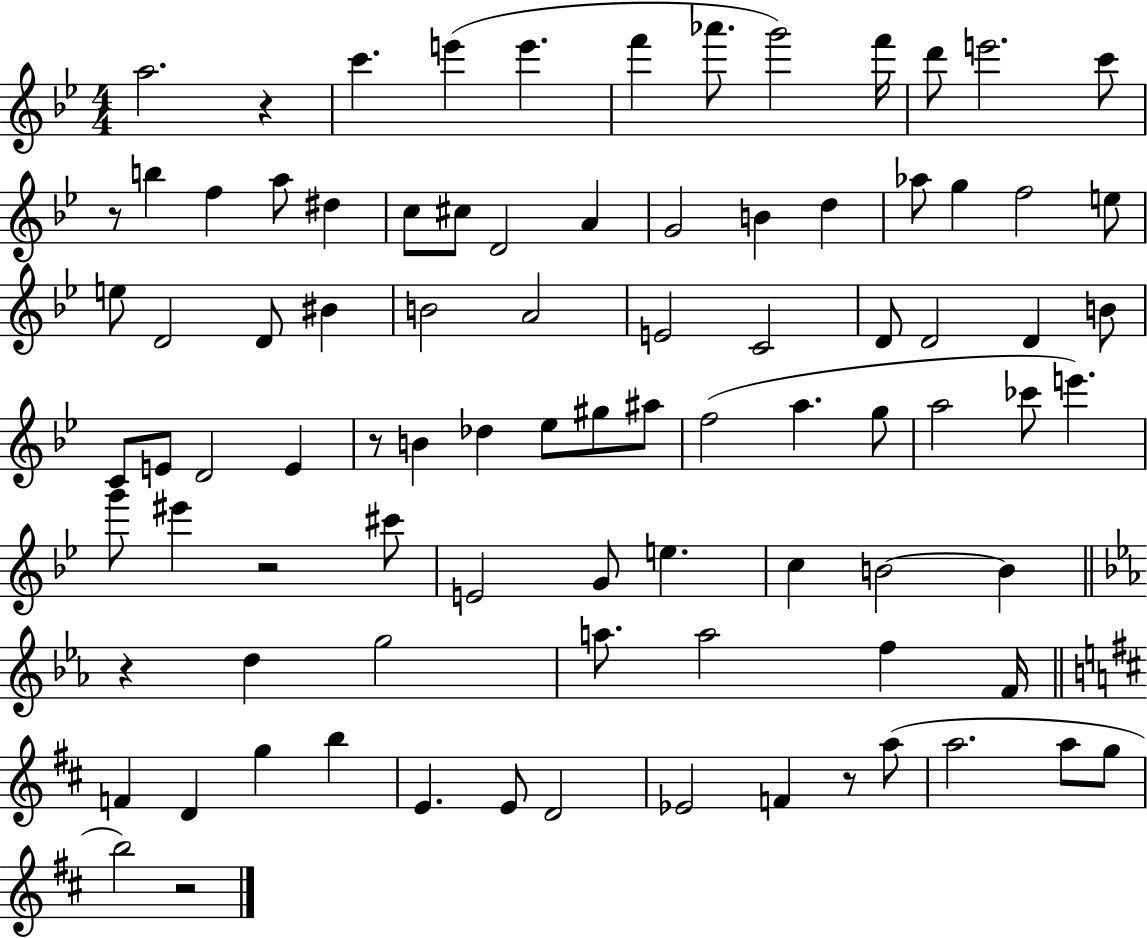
{
  \clef treble
  \numericTimeSignature
  \time 4/4
  \key bes \major
  a''2. r4 | c'''4. e'''4( e'''4. | f'''4 aes'''8. g'''2) f'''16 | d'''8 e'''2. c'''8 | \break r8 b''4 f''4 a''8 dis''4 | c''8 cis''8 d'2 a'4 | g'2 b'4 d''4 | aes''8 g''4 f''2 e''8 | \break e''8 d'2 d'8 bis'4 | b'2 a'2 | e'2 c'2 | d'8 d'2 d'4 b'8 | \break c'8 e'8 d'2 e'4 | r8 b'4 des''4 ees''8 gis''8 ais''8 | f''2( a''4. g''8 | a''2 ces'''8 e'''4.) | \break g'''8 eis'''4 r2 cis'''8 | e'2 g'8 e''4. | c''4 b'2~ b'4 | \bar "||" \break \key ees \major r4 d''4 g''2 | a''8. a''2 f''4 f'16 | \bar "||" \break \key d \major f'4 d'4 g''4 b''4 | e'4. e'8 d'2 | ees'2 f'4 r8 a''8( | a''2. a''8 g''8 | \break b''2) r2 | \bar "|."
}